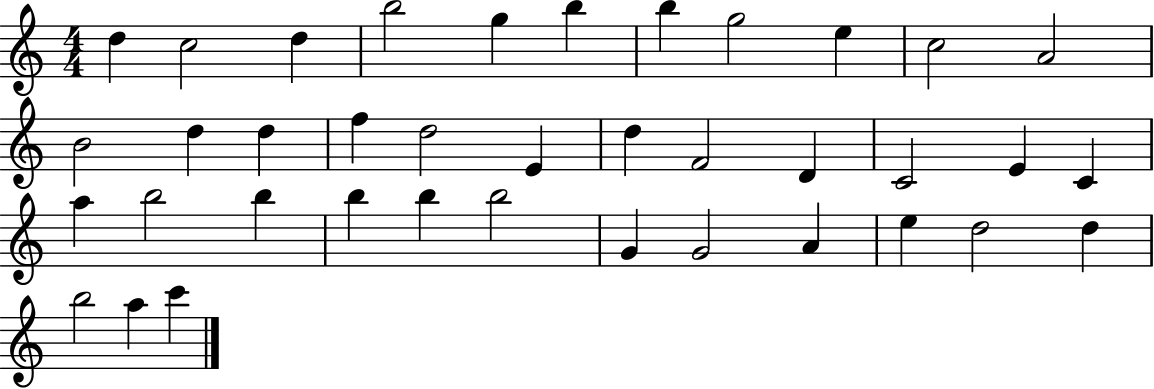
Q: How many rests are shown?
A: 0